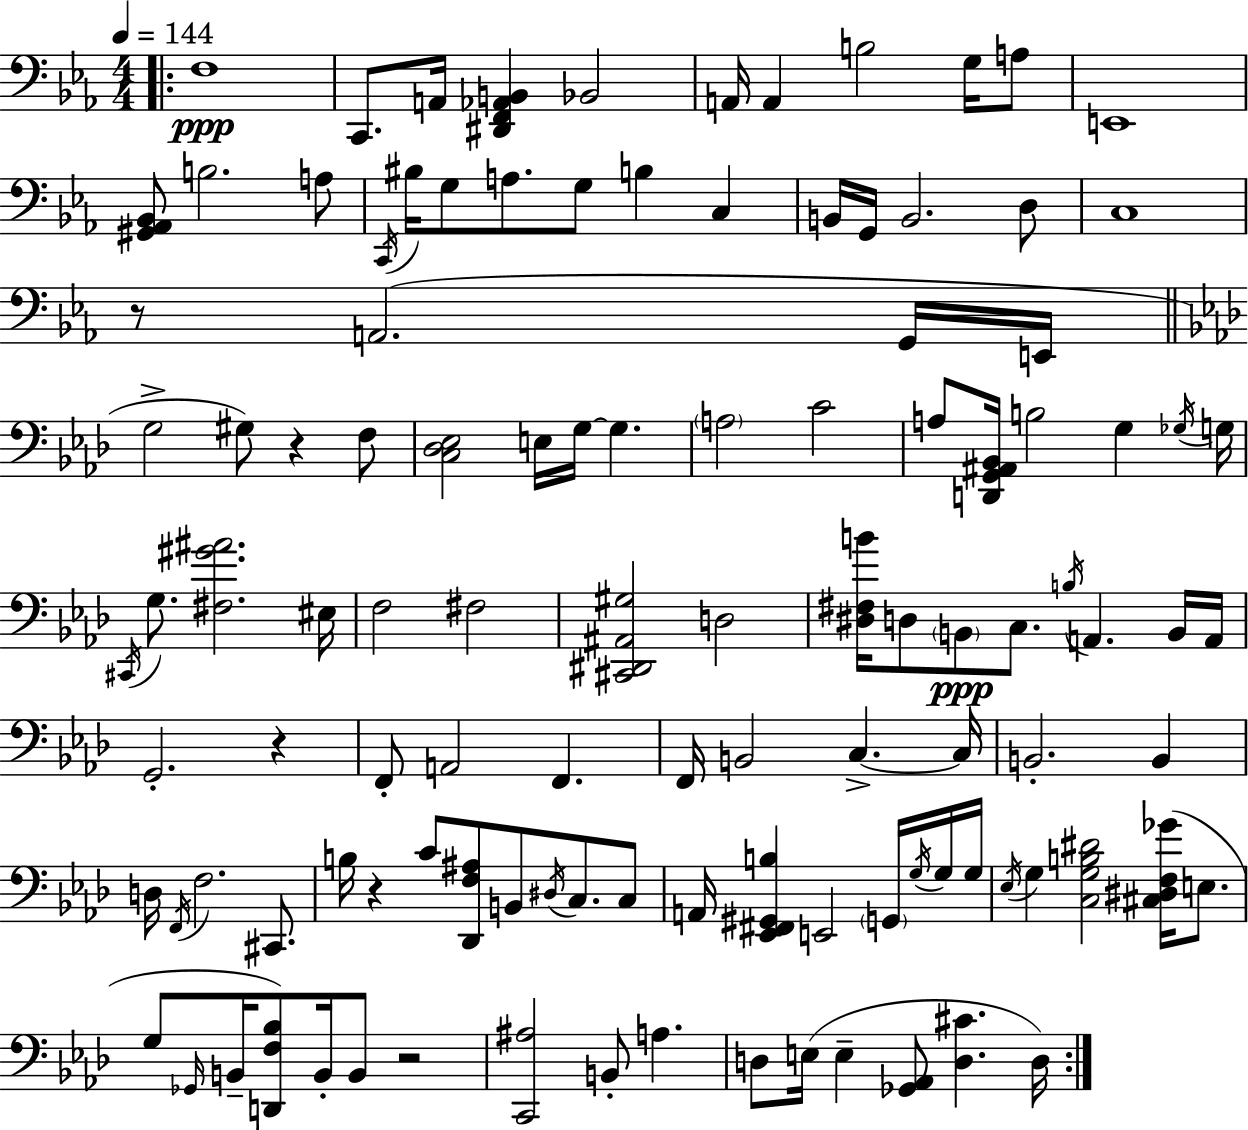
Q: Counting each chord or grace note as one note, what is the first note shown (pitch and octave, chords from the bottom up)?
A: F3